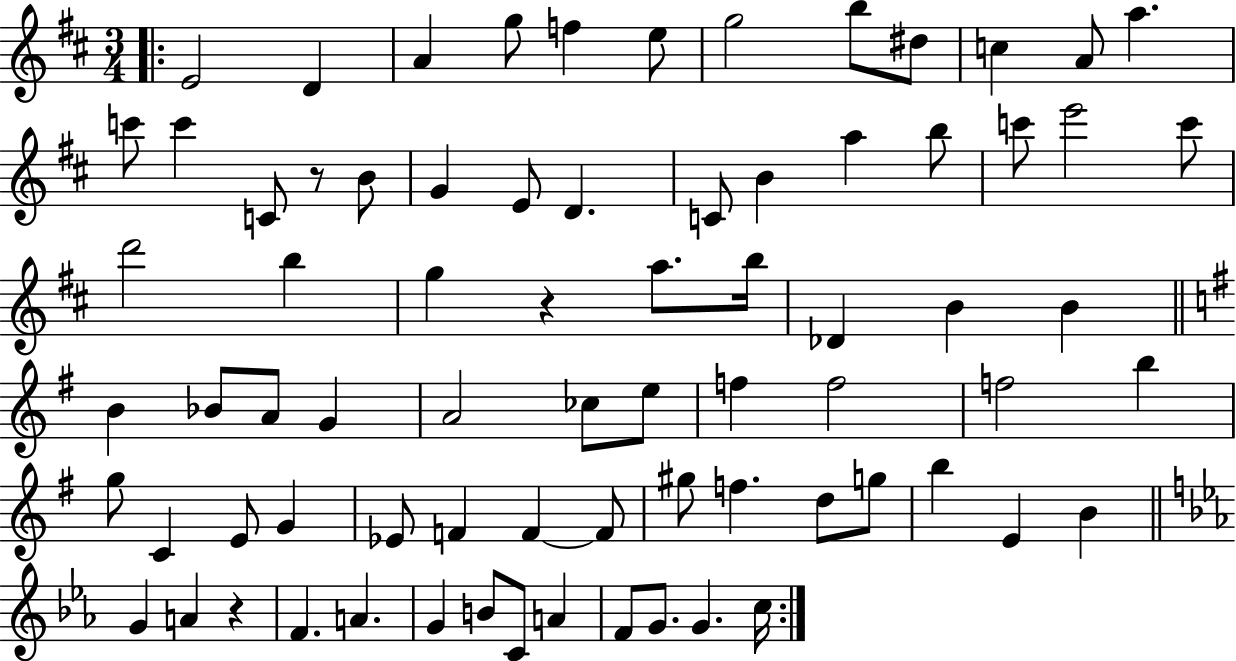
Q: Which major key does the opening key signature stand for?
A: D major